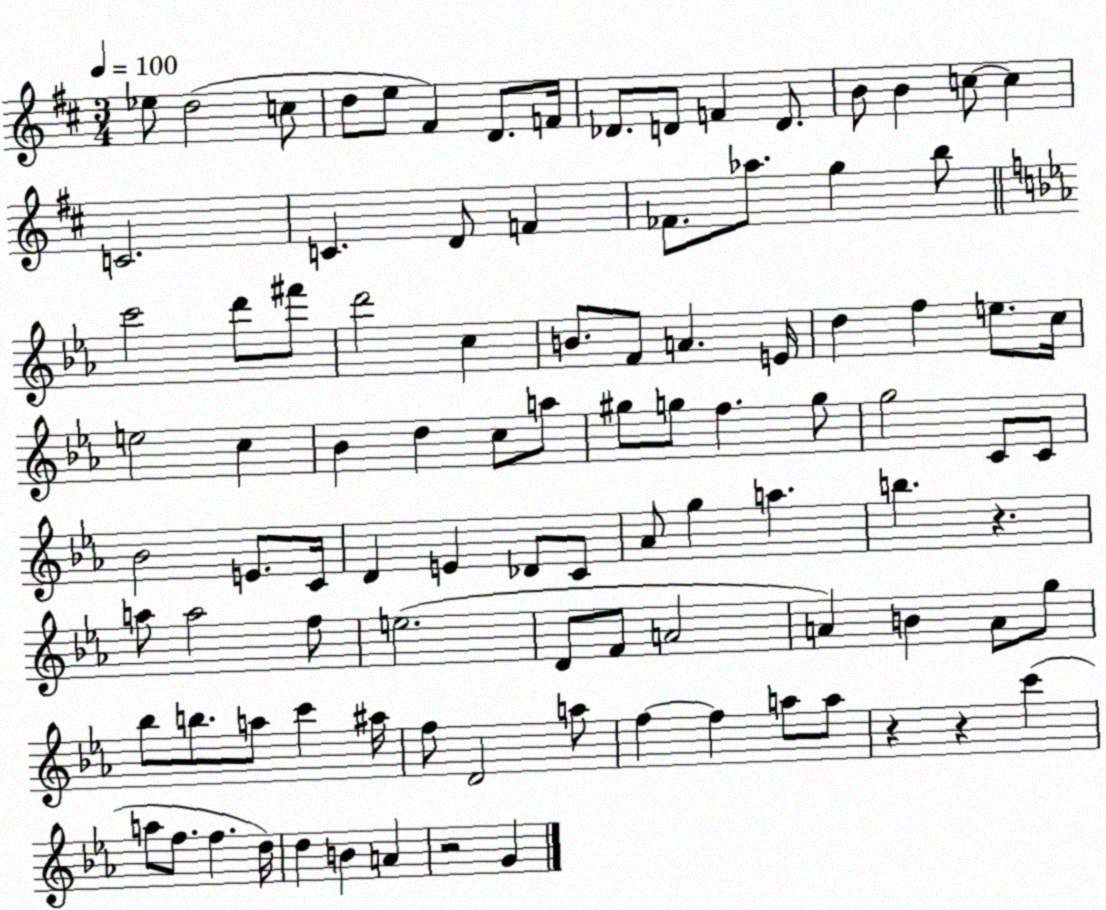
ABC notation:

X:1
T:
M:3/4
L:1/8
Q:1/4=100
K:D
_e (d4 =c | d e F2) D3/2 =F/2 | _D3/2 =D =F2 =D3/2 | B B2 =c- =c2 |
=C6 | =C3 D =F2 | _F3/2 _a3/2 g2 b ||
K:Cm
c'4 d' ^f' | d'4 c2 | =B3/2 F =A3 =E/2 | d2 f2 =e3/2 c/2 |
=e4 c2 | B2 d2 c =a | ^g =g f3 =g | g4 C C |
B4 =E3/2 C/2 | D2 =E2 _D C | A g2 =a3 | =b3 z3 |
=a =a4 f | (=e6 | D F =A4 | =A2) =B2 =A g |
b =b3/2 =a c'2 ^a/2 | f D4 =a | f2- f2 =a =a | z2 z2 (c'2 |
=a f3/2 f3 d/2) | d2 =B2 =A2 | z4 G2 |]